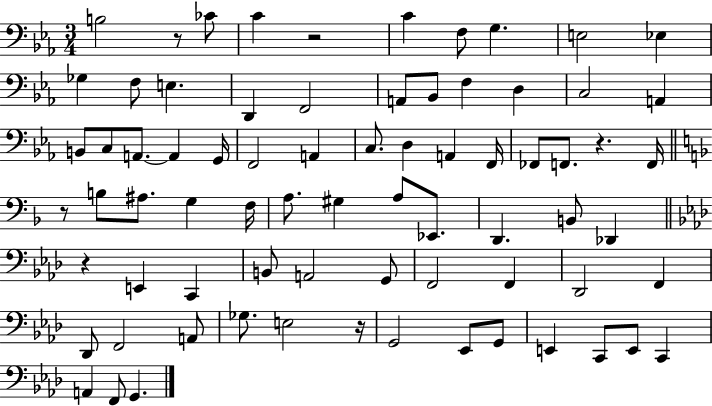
B3/h R/e Cb4/e C4/q R/h C4/q F3/e G3/q. E3/h Eb3/q Gb3/q F3/e E3/q. D2/q F2/h A2/e Bb2/e F3/q D3/q C3/h A2/q B2/e C3/e A2/e. A2/q G2/s F2/h A2/q C3/e. D3/q A2/q F2/s Fb2/e F2/e. R/q. F2/s R/e B3/e A#3/e. G3/q F3/s A3/e. G#3/q A3/e Eb2/e. D2/q. B2/e Db2/q R/q E2/q C2/q B2/e A2/h G2/e F2/h F2/q Db2/h F2/q Db2/e F2/h A2/e Gb3/e. E3/h R/s G2/h Eb2/e G2/e E2/q C2/e E2/e C2/q A2/q F2/e G2/q.